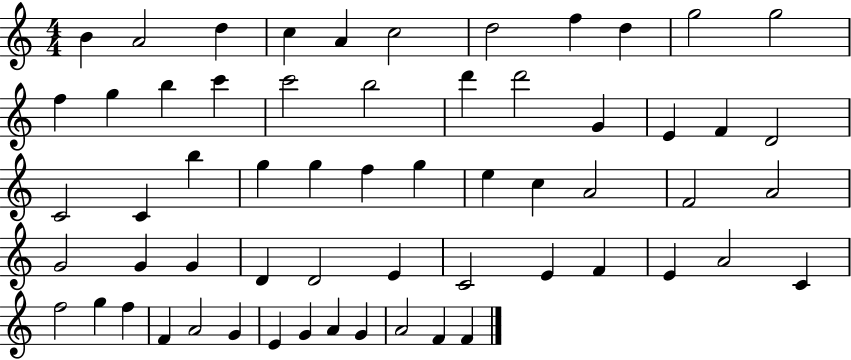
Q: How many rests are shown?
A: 0